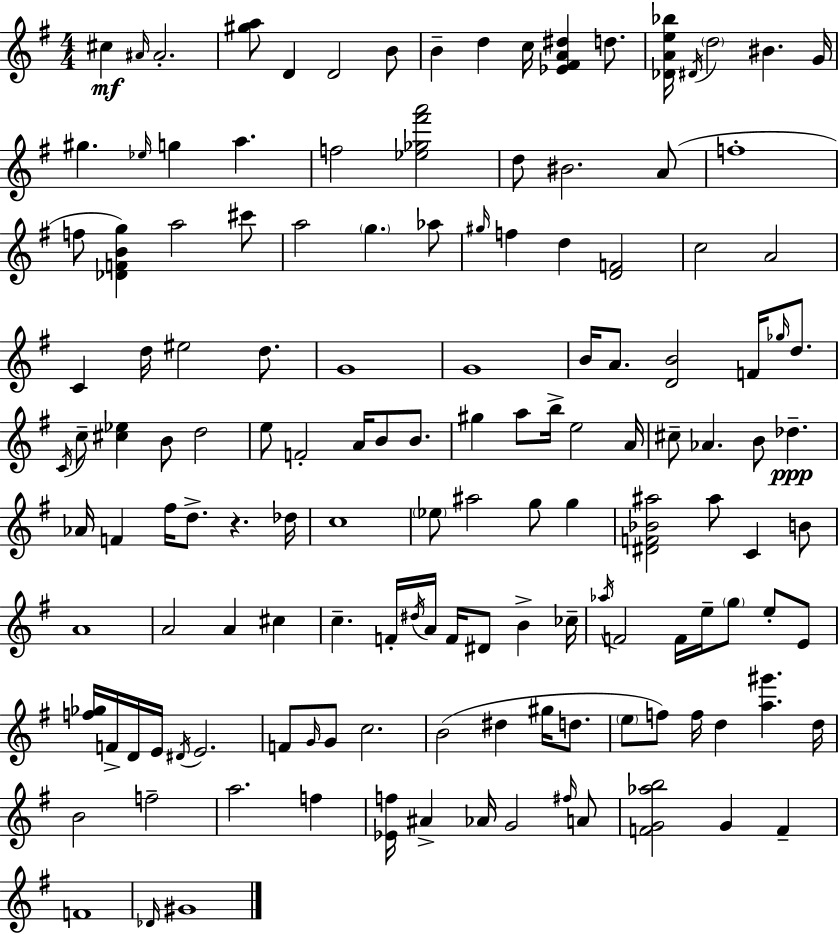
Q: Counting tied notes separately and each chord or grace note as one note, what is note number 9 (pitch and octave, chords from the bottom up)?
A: D5